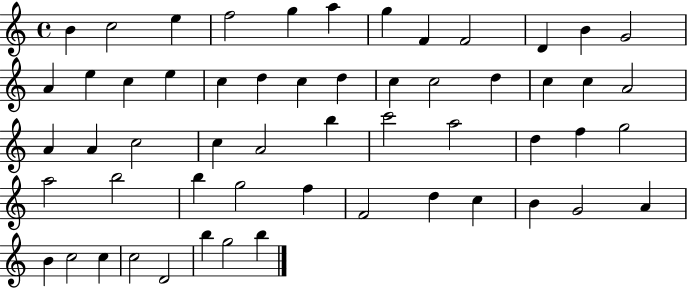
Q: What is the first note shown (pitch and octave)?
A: B4